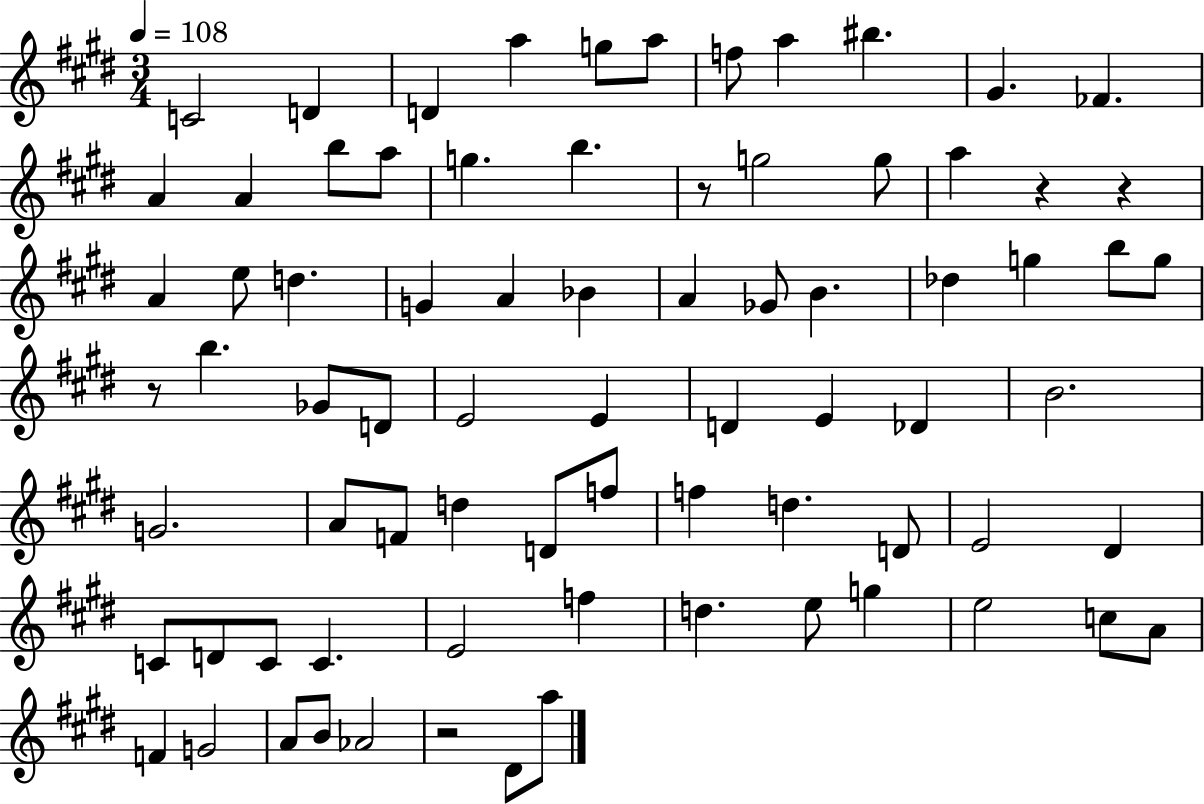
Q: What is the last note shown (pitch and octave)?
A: A5